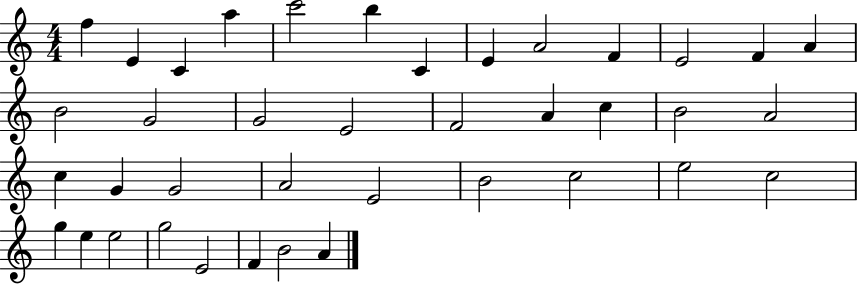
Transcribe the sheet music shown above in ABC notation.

X:1
T:
M:4/4
L:1/8
K:C
f2 E2 C2 a2 | c'4 b2 C2 | E2 A4 F2 | E4 F2 A2 |
B4 G4 | G4 E4 | F4 A2 c2 | B4 A4 |
c2 G2 G4 | A4 E4 | B4 c4 | e4 c4 |
g2 e2 e4 | g4 E4 | F2 B4 A2 |]